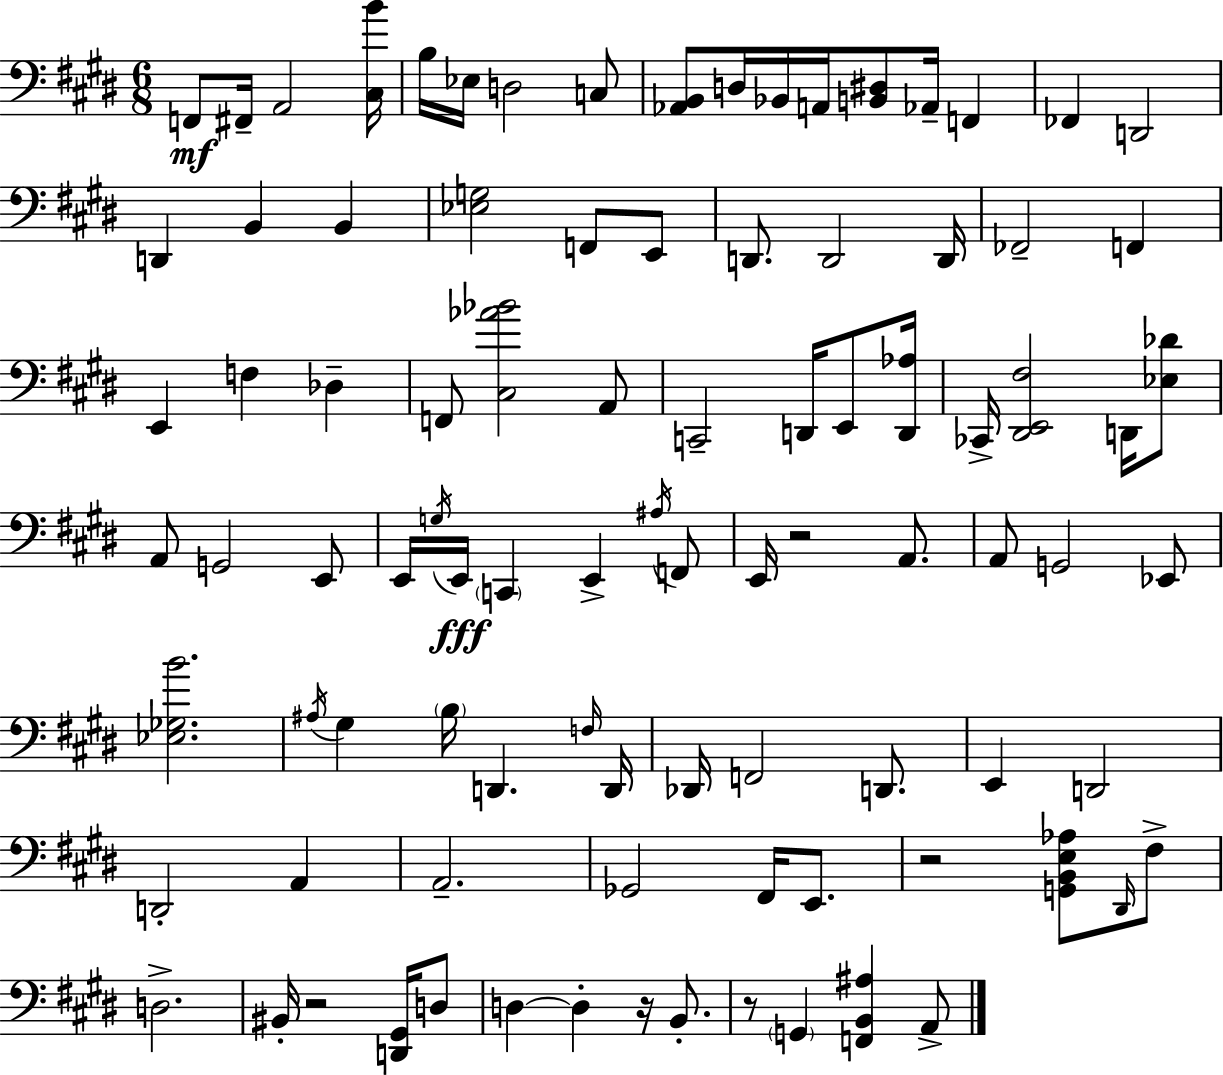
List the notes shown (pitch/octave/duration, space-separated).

F2/e F#2/s A2/h [C#3,B4]/s B3/s Eb3/s D3/h C3/e [Ab2,B2]/e D3/s Bb2/s A2/s [B2,D#3]/e Ab2/s F2/q Fb2/q D2/h D2/q B2/q B2/q [Eb3,G3]/h F2/e E2/e D2/e. D2/h D2/s Fb2/h F2/q E2/q F3/q Db3/q F2/e [C#3,Ab4,Bb4]/h A2/e C2/h D2/s E2/e [D2,Ab3]/s Cb2/s [D#2,E2,F#3]/h D2/s [Eb3,Db4]/e A2/e G2/h E2/e E2/s {G3/s} E2/s C2/q E2/q {A#3/s} F2/e E2/s R/h A2/e. A2/e G2/h Eb2/e [Eb3,Gb3,B4]/h. {A#3/s} G#3/q B3/s D2/q. {F3/s} D2/s Db2/s F2/h D2/e. E2/q D2/h D2/h A2/q A2/h. Gb2/h F#2/s E2/e. R/h [G2,B2,E3,Ab3]/e {D#2/s} F#3/e D3/h. B#2/s R/h [D2,G#2]/s D3/e D3/q D3/q R/s B2/e. R/e G2/q [F2,B2,A#3]/q A2/e